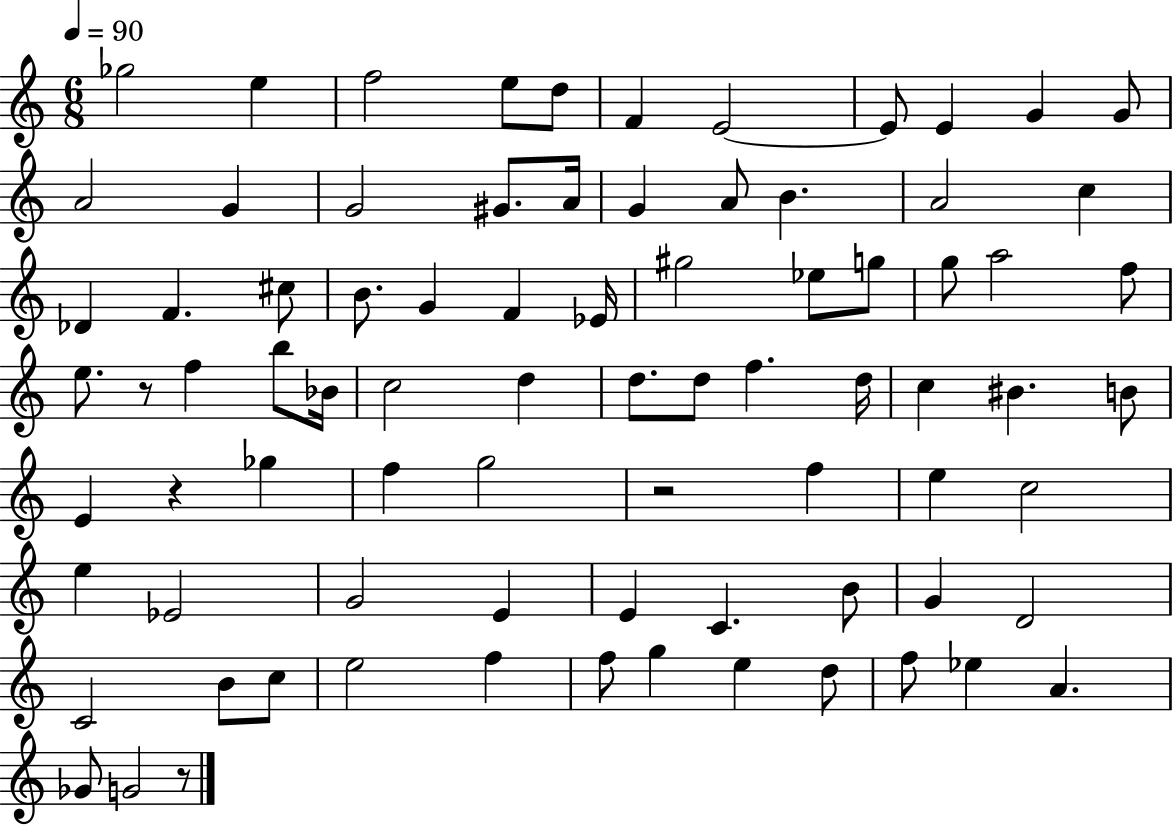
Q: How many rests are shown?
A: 4